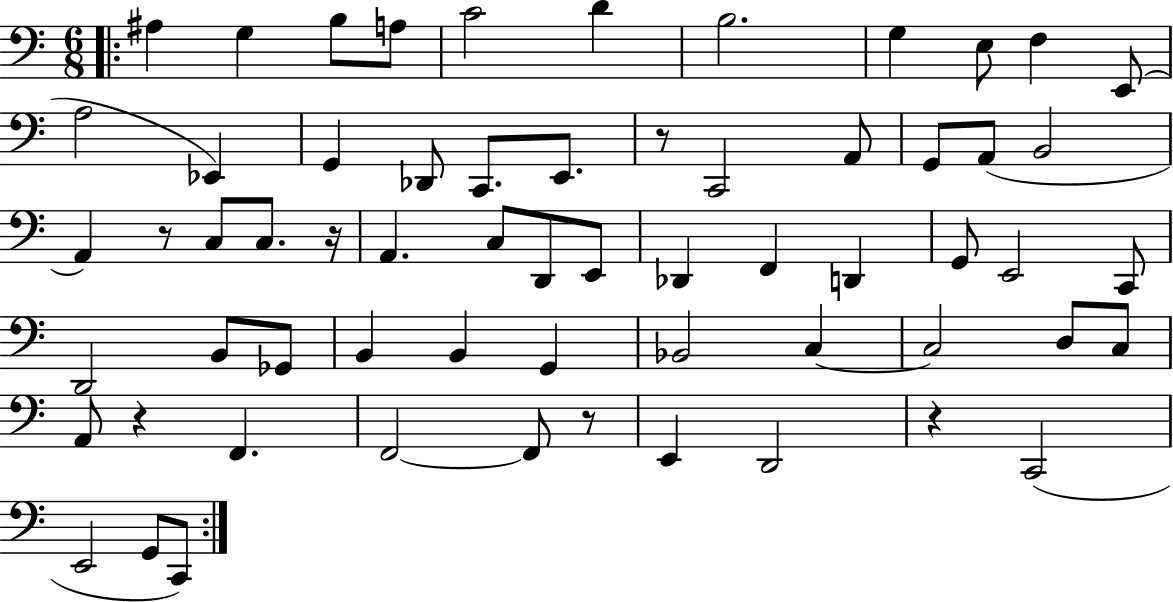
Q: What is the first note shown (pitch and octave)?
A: A#3